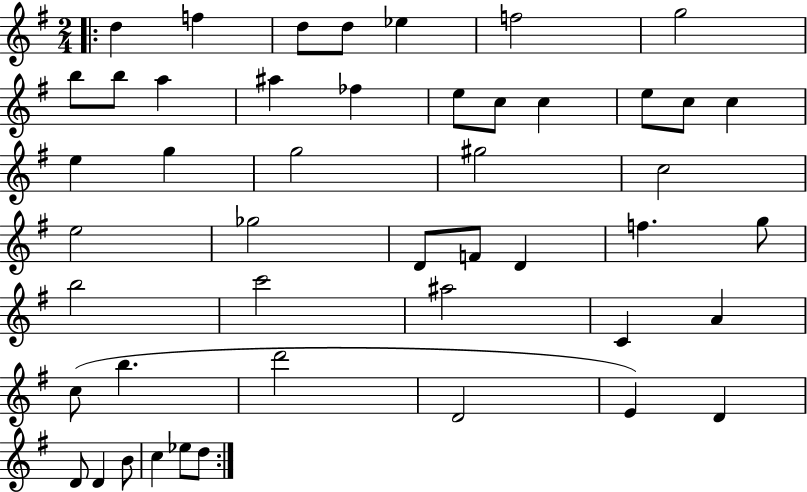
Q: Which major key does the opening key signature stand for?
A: G major